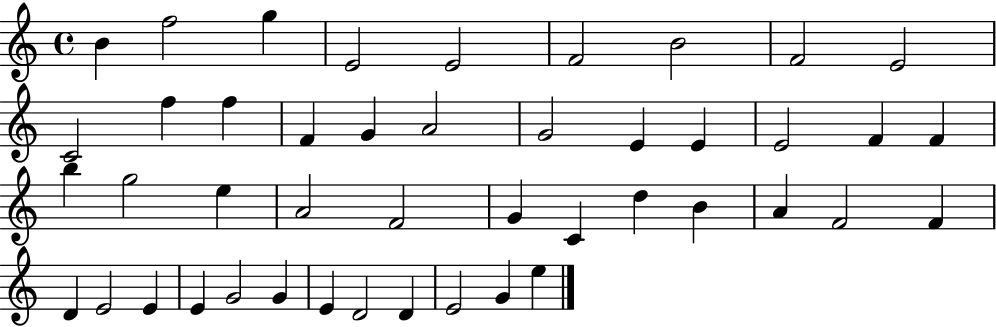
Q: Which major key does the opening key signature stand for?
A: C major